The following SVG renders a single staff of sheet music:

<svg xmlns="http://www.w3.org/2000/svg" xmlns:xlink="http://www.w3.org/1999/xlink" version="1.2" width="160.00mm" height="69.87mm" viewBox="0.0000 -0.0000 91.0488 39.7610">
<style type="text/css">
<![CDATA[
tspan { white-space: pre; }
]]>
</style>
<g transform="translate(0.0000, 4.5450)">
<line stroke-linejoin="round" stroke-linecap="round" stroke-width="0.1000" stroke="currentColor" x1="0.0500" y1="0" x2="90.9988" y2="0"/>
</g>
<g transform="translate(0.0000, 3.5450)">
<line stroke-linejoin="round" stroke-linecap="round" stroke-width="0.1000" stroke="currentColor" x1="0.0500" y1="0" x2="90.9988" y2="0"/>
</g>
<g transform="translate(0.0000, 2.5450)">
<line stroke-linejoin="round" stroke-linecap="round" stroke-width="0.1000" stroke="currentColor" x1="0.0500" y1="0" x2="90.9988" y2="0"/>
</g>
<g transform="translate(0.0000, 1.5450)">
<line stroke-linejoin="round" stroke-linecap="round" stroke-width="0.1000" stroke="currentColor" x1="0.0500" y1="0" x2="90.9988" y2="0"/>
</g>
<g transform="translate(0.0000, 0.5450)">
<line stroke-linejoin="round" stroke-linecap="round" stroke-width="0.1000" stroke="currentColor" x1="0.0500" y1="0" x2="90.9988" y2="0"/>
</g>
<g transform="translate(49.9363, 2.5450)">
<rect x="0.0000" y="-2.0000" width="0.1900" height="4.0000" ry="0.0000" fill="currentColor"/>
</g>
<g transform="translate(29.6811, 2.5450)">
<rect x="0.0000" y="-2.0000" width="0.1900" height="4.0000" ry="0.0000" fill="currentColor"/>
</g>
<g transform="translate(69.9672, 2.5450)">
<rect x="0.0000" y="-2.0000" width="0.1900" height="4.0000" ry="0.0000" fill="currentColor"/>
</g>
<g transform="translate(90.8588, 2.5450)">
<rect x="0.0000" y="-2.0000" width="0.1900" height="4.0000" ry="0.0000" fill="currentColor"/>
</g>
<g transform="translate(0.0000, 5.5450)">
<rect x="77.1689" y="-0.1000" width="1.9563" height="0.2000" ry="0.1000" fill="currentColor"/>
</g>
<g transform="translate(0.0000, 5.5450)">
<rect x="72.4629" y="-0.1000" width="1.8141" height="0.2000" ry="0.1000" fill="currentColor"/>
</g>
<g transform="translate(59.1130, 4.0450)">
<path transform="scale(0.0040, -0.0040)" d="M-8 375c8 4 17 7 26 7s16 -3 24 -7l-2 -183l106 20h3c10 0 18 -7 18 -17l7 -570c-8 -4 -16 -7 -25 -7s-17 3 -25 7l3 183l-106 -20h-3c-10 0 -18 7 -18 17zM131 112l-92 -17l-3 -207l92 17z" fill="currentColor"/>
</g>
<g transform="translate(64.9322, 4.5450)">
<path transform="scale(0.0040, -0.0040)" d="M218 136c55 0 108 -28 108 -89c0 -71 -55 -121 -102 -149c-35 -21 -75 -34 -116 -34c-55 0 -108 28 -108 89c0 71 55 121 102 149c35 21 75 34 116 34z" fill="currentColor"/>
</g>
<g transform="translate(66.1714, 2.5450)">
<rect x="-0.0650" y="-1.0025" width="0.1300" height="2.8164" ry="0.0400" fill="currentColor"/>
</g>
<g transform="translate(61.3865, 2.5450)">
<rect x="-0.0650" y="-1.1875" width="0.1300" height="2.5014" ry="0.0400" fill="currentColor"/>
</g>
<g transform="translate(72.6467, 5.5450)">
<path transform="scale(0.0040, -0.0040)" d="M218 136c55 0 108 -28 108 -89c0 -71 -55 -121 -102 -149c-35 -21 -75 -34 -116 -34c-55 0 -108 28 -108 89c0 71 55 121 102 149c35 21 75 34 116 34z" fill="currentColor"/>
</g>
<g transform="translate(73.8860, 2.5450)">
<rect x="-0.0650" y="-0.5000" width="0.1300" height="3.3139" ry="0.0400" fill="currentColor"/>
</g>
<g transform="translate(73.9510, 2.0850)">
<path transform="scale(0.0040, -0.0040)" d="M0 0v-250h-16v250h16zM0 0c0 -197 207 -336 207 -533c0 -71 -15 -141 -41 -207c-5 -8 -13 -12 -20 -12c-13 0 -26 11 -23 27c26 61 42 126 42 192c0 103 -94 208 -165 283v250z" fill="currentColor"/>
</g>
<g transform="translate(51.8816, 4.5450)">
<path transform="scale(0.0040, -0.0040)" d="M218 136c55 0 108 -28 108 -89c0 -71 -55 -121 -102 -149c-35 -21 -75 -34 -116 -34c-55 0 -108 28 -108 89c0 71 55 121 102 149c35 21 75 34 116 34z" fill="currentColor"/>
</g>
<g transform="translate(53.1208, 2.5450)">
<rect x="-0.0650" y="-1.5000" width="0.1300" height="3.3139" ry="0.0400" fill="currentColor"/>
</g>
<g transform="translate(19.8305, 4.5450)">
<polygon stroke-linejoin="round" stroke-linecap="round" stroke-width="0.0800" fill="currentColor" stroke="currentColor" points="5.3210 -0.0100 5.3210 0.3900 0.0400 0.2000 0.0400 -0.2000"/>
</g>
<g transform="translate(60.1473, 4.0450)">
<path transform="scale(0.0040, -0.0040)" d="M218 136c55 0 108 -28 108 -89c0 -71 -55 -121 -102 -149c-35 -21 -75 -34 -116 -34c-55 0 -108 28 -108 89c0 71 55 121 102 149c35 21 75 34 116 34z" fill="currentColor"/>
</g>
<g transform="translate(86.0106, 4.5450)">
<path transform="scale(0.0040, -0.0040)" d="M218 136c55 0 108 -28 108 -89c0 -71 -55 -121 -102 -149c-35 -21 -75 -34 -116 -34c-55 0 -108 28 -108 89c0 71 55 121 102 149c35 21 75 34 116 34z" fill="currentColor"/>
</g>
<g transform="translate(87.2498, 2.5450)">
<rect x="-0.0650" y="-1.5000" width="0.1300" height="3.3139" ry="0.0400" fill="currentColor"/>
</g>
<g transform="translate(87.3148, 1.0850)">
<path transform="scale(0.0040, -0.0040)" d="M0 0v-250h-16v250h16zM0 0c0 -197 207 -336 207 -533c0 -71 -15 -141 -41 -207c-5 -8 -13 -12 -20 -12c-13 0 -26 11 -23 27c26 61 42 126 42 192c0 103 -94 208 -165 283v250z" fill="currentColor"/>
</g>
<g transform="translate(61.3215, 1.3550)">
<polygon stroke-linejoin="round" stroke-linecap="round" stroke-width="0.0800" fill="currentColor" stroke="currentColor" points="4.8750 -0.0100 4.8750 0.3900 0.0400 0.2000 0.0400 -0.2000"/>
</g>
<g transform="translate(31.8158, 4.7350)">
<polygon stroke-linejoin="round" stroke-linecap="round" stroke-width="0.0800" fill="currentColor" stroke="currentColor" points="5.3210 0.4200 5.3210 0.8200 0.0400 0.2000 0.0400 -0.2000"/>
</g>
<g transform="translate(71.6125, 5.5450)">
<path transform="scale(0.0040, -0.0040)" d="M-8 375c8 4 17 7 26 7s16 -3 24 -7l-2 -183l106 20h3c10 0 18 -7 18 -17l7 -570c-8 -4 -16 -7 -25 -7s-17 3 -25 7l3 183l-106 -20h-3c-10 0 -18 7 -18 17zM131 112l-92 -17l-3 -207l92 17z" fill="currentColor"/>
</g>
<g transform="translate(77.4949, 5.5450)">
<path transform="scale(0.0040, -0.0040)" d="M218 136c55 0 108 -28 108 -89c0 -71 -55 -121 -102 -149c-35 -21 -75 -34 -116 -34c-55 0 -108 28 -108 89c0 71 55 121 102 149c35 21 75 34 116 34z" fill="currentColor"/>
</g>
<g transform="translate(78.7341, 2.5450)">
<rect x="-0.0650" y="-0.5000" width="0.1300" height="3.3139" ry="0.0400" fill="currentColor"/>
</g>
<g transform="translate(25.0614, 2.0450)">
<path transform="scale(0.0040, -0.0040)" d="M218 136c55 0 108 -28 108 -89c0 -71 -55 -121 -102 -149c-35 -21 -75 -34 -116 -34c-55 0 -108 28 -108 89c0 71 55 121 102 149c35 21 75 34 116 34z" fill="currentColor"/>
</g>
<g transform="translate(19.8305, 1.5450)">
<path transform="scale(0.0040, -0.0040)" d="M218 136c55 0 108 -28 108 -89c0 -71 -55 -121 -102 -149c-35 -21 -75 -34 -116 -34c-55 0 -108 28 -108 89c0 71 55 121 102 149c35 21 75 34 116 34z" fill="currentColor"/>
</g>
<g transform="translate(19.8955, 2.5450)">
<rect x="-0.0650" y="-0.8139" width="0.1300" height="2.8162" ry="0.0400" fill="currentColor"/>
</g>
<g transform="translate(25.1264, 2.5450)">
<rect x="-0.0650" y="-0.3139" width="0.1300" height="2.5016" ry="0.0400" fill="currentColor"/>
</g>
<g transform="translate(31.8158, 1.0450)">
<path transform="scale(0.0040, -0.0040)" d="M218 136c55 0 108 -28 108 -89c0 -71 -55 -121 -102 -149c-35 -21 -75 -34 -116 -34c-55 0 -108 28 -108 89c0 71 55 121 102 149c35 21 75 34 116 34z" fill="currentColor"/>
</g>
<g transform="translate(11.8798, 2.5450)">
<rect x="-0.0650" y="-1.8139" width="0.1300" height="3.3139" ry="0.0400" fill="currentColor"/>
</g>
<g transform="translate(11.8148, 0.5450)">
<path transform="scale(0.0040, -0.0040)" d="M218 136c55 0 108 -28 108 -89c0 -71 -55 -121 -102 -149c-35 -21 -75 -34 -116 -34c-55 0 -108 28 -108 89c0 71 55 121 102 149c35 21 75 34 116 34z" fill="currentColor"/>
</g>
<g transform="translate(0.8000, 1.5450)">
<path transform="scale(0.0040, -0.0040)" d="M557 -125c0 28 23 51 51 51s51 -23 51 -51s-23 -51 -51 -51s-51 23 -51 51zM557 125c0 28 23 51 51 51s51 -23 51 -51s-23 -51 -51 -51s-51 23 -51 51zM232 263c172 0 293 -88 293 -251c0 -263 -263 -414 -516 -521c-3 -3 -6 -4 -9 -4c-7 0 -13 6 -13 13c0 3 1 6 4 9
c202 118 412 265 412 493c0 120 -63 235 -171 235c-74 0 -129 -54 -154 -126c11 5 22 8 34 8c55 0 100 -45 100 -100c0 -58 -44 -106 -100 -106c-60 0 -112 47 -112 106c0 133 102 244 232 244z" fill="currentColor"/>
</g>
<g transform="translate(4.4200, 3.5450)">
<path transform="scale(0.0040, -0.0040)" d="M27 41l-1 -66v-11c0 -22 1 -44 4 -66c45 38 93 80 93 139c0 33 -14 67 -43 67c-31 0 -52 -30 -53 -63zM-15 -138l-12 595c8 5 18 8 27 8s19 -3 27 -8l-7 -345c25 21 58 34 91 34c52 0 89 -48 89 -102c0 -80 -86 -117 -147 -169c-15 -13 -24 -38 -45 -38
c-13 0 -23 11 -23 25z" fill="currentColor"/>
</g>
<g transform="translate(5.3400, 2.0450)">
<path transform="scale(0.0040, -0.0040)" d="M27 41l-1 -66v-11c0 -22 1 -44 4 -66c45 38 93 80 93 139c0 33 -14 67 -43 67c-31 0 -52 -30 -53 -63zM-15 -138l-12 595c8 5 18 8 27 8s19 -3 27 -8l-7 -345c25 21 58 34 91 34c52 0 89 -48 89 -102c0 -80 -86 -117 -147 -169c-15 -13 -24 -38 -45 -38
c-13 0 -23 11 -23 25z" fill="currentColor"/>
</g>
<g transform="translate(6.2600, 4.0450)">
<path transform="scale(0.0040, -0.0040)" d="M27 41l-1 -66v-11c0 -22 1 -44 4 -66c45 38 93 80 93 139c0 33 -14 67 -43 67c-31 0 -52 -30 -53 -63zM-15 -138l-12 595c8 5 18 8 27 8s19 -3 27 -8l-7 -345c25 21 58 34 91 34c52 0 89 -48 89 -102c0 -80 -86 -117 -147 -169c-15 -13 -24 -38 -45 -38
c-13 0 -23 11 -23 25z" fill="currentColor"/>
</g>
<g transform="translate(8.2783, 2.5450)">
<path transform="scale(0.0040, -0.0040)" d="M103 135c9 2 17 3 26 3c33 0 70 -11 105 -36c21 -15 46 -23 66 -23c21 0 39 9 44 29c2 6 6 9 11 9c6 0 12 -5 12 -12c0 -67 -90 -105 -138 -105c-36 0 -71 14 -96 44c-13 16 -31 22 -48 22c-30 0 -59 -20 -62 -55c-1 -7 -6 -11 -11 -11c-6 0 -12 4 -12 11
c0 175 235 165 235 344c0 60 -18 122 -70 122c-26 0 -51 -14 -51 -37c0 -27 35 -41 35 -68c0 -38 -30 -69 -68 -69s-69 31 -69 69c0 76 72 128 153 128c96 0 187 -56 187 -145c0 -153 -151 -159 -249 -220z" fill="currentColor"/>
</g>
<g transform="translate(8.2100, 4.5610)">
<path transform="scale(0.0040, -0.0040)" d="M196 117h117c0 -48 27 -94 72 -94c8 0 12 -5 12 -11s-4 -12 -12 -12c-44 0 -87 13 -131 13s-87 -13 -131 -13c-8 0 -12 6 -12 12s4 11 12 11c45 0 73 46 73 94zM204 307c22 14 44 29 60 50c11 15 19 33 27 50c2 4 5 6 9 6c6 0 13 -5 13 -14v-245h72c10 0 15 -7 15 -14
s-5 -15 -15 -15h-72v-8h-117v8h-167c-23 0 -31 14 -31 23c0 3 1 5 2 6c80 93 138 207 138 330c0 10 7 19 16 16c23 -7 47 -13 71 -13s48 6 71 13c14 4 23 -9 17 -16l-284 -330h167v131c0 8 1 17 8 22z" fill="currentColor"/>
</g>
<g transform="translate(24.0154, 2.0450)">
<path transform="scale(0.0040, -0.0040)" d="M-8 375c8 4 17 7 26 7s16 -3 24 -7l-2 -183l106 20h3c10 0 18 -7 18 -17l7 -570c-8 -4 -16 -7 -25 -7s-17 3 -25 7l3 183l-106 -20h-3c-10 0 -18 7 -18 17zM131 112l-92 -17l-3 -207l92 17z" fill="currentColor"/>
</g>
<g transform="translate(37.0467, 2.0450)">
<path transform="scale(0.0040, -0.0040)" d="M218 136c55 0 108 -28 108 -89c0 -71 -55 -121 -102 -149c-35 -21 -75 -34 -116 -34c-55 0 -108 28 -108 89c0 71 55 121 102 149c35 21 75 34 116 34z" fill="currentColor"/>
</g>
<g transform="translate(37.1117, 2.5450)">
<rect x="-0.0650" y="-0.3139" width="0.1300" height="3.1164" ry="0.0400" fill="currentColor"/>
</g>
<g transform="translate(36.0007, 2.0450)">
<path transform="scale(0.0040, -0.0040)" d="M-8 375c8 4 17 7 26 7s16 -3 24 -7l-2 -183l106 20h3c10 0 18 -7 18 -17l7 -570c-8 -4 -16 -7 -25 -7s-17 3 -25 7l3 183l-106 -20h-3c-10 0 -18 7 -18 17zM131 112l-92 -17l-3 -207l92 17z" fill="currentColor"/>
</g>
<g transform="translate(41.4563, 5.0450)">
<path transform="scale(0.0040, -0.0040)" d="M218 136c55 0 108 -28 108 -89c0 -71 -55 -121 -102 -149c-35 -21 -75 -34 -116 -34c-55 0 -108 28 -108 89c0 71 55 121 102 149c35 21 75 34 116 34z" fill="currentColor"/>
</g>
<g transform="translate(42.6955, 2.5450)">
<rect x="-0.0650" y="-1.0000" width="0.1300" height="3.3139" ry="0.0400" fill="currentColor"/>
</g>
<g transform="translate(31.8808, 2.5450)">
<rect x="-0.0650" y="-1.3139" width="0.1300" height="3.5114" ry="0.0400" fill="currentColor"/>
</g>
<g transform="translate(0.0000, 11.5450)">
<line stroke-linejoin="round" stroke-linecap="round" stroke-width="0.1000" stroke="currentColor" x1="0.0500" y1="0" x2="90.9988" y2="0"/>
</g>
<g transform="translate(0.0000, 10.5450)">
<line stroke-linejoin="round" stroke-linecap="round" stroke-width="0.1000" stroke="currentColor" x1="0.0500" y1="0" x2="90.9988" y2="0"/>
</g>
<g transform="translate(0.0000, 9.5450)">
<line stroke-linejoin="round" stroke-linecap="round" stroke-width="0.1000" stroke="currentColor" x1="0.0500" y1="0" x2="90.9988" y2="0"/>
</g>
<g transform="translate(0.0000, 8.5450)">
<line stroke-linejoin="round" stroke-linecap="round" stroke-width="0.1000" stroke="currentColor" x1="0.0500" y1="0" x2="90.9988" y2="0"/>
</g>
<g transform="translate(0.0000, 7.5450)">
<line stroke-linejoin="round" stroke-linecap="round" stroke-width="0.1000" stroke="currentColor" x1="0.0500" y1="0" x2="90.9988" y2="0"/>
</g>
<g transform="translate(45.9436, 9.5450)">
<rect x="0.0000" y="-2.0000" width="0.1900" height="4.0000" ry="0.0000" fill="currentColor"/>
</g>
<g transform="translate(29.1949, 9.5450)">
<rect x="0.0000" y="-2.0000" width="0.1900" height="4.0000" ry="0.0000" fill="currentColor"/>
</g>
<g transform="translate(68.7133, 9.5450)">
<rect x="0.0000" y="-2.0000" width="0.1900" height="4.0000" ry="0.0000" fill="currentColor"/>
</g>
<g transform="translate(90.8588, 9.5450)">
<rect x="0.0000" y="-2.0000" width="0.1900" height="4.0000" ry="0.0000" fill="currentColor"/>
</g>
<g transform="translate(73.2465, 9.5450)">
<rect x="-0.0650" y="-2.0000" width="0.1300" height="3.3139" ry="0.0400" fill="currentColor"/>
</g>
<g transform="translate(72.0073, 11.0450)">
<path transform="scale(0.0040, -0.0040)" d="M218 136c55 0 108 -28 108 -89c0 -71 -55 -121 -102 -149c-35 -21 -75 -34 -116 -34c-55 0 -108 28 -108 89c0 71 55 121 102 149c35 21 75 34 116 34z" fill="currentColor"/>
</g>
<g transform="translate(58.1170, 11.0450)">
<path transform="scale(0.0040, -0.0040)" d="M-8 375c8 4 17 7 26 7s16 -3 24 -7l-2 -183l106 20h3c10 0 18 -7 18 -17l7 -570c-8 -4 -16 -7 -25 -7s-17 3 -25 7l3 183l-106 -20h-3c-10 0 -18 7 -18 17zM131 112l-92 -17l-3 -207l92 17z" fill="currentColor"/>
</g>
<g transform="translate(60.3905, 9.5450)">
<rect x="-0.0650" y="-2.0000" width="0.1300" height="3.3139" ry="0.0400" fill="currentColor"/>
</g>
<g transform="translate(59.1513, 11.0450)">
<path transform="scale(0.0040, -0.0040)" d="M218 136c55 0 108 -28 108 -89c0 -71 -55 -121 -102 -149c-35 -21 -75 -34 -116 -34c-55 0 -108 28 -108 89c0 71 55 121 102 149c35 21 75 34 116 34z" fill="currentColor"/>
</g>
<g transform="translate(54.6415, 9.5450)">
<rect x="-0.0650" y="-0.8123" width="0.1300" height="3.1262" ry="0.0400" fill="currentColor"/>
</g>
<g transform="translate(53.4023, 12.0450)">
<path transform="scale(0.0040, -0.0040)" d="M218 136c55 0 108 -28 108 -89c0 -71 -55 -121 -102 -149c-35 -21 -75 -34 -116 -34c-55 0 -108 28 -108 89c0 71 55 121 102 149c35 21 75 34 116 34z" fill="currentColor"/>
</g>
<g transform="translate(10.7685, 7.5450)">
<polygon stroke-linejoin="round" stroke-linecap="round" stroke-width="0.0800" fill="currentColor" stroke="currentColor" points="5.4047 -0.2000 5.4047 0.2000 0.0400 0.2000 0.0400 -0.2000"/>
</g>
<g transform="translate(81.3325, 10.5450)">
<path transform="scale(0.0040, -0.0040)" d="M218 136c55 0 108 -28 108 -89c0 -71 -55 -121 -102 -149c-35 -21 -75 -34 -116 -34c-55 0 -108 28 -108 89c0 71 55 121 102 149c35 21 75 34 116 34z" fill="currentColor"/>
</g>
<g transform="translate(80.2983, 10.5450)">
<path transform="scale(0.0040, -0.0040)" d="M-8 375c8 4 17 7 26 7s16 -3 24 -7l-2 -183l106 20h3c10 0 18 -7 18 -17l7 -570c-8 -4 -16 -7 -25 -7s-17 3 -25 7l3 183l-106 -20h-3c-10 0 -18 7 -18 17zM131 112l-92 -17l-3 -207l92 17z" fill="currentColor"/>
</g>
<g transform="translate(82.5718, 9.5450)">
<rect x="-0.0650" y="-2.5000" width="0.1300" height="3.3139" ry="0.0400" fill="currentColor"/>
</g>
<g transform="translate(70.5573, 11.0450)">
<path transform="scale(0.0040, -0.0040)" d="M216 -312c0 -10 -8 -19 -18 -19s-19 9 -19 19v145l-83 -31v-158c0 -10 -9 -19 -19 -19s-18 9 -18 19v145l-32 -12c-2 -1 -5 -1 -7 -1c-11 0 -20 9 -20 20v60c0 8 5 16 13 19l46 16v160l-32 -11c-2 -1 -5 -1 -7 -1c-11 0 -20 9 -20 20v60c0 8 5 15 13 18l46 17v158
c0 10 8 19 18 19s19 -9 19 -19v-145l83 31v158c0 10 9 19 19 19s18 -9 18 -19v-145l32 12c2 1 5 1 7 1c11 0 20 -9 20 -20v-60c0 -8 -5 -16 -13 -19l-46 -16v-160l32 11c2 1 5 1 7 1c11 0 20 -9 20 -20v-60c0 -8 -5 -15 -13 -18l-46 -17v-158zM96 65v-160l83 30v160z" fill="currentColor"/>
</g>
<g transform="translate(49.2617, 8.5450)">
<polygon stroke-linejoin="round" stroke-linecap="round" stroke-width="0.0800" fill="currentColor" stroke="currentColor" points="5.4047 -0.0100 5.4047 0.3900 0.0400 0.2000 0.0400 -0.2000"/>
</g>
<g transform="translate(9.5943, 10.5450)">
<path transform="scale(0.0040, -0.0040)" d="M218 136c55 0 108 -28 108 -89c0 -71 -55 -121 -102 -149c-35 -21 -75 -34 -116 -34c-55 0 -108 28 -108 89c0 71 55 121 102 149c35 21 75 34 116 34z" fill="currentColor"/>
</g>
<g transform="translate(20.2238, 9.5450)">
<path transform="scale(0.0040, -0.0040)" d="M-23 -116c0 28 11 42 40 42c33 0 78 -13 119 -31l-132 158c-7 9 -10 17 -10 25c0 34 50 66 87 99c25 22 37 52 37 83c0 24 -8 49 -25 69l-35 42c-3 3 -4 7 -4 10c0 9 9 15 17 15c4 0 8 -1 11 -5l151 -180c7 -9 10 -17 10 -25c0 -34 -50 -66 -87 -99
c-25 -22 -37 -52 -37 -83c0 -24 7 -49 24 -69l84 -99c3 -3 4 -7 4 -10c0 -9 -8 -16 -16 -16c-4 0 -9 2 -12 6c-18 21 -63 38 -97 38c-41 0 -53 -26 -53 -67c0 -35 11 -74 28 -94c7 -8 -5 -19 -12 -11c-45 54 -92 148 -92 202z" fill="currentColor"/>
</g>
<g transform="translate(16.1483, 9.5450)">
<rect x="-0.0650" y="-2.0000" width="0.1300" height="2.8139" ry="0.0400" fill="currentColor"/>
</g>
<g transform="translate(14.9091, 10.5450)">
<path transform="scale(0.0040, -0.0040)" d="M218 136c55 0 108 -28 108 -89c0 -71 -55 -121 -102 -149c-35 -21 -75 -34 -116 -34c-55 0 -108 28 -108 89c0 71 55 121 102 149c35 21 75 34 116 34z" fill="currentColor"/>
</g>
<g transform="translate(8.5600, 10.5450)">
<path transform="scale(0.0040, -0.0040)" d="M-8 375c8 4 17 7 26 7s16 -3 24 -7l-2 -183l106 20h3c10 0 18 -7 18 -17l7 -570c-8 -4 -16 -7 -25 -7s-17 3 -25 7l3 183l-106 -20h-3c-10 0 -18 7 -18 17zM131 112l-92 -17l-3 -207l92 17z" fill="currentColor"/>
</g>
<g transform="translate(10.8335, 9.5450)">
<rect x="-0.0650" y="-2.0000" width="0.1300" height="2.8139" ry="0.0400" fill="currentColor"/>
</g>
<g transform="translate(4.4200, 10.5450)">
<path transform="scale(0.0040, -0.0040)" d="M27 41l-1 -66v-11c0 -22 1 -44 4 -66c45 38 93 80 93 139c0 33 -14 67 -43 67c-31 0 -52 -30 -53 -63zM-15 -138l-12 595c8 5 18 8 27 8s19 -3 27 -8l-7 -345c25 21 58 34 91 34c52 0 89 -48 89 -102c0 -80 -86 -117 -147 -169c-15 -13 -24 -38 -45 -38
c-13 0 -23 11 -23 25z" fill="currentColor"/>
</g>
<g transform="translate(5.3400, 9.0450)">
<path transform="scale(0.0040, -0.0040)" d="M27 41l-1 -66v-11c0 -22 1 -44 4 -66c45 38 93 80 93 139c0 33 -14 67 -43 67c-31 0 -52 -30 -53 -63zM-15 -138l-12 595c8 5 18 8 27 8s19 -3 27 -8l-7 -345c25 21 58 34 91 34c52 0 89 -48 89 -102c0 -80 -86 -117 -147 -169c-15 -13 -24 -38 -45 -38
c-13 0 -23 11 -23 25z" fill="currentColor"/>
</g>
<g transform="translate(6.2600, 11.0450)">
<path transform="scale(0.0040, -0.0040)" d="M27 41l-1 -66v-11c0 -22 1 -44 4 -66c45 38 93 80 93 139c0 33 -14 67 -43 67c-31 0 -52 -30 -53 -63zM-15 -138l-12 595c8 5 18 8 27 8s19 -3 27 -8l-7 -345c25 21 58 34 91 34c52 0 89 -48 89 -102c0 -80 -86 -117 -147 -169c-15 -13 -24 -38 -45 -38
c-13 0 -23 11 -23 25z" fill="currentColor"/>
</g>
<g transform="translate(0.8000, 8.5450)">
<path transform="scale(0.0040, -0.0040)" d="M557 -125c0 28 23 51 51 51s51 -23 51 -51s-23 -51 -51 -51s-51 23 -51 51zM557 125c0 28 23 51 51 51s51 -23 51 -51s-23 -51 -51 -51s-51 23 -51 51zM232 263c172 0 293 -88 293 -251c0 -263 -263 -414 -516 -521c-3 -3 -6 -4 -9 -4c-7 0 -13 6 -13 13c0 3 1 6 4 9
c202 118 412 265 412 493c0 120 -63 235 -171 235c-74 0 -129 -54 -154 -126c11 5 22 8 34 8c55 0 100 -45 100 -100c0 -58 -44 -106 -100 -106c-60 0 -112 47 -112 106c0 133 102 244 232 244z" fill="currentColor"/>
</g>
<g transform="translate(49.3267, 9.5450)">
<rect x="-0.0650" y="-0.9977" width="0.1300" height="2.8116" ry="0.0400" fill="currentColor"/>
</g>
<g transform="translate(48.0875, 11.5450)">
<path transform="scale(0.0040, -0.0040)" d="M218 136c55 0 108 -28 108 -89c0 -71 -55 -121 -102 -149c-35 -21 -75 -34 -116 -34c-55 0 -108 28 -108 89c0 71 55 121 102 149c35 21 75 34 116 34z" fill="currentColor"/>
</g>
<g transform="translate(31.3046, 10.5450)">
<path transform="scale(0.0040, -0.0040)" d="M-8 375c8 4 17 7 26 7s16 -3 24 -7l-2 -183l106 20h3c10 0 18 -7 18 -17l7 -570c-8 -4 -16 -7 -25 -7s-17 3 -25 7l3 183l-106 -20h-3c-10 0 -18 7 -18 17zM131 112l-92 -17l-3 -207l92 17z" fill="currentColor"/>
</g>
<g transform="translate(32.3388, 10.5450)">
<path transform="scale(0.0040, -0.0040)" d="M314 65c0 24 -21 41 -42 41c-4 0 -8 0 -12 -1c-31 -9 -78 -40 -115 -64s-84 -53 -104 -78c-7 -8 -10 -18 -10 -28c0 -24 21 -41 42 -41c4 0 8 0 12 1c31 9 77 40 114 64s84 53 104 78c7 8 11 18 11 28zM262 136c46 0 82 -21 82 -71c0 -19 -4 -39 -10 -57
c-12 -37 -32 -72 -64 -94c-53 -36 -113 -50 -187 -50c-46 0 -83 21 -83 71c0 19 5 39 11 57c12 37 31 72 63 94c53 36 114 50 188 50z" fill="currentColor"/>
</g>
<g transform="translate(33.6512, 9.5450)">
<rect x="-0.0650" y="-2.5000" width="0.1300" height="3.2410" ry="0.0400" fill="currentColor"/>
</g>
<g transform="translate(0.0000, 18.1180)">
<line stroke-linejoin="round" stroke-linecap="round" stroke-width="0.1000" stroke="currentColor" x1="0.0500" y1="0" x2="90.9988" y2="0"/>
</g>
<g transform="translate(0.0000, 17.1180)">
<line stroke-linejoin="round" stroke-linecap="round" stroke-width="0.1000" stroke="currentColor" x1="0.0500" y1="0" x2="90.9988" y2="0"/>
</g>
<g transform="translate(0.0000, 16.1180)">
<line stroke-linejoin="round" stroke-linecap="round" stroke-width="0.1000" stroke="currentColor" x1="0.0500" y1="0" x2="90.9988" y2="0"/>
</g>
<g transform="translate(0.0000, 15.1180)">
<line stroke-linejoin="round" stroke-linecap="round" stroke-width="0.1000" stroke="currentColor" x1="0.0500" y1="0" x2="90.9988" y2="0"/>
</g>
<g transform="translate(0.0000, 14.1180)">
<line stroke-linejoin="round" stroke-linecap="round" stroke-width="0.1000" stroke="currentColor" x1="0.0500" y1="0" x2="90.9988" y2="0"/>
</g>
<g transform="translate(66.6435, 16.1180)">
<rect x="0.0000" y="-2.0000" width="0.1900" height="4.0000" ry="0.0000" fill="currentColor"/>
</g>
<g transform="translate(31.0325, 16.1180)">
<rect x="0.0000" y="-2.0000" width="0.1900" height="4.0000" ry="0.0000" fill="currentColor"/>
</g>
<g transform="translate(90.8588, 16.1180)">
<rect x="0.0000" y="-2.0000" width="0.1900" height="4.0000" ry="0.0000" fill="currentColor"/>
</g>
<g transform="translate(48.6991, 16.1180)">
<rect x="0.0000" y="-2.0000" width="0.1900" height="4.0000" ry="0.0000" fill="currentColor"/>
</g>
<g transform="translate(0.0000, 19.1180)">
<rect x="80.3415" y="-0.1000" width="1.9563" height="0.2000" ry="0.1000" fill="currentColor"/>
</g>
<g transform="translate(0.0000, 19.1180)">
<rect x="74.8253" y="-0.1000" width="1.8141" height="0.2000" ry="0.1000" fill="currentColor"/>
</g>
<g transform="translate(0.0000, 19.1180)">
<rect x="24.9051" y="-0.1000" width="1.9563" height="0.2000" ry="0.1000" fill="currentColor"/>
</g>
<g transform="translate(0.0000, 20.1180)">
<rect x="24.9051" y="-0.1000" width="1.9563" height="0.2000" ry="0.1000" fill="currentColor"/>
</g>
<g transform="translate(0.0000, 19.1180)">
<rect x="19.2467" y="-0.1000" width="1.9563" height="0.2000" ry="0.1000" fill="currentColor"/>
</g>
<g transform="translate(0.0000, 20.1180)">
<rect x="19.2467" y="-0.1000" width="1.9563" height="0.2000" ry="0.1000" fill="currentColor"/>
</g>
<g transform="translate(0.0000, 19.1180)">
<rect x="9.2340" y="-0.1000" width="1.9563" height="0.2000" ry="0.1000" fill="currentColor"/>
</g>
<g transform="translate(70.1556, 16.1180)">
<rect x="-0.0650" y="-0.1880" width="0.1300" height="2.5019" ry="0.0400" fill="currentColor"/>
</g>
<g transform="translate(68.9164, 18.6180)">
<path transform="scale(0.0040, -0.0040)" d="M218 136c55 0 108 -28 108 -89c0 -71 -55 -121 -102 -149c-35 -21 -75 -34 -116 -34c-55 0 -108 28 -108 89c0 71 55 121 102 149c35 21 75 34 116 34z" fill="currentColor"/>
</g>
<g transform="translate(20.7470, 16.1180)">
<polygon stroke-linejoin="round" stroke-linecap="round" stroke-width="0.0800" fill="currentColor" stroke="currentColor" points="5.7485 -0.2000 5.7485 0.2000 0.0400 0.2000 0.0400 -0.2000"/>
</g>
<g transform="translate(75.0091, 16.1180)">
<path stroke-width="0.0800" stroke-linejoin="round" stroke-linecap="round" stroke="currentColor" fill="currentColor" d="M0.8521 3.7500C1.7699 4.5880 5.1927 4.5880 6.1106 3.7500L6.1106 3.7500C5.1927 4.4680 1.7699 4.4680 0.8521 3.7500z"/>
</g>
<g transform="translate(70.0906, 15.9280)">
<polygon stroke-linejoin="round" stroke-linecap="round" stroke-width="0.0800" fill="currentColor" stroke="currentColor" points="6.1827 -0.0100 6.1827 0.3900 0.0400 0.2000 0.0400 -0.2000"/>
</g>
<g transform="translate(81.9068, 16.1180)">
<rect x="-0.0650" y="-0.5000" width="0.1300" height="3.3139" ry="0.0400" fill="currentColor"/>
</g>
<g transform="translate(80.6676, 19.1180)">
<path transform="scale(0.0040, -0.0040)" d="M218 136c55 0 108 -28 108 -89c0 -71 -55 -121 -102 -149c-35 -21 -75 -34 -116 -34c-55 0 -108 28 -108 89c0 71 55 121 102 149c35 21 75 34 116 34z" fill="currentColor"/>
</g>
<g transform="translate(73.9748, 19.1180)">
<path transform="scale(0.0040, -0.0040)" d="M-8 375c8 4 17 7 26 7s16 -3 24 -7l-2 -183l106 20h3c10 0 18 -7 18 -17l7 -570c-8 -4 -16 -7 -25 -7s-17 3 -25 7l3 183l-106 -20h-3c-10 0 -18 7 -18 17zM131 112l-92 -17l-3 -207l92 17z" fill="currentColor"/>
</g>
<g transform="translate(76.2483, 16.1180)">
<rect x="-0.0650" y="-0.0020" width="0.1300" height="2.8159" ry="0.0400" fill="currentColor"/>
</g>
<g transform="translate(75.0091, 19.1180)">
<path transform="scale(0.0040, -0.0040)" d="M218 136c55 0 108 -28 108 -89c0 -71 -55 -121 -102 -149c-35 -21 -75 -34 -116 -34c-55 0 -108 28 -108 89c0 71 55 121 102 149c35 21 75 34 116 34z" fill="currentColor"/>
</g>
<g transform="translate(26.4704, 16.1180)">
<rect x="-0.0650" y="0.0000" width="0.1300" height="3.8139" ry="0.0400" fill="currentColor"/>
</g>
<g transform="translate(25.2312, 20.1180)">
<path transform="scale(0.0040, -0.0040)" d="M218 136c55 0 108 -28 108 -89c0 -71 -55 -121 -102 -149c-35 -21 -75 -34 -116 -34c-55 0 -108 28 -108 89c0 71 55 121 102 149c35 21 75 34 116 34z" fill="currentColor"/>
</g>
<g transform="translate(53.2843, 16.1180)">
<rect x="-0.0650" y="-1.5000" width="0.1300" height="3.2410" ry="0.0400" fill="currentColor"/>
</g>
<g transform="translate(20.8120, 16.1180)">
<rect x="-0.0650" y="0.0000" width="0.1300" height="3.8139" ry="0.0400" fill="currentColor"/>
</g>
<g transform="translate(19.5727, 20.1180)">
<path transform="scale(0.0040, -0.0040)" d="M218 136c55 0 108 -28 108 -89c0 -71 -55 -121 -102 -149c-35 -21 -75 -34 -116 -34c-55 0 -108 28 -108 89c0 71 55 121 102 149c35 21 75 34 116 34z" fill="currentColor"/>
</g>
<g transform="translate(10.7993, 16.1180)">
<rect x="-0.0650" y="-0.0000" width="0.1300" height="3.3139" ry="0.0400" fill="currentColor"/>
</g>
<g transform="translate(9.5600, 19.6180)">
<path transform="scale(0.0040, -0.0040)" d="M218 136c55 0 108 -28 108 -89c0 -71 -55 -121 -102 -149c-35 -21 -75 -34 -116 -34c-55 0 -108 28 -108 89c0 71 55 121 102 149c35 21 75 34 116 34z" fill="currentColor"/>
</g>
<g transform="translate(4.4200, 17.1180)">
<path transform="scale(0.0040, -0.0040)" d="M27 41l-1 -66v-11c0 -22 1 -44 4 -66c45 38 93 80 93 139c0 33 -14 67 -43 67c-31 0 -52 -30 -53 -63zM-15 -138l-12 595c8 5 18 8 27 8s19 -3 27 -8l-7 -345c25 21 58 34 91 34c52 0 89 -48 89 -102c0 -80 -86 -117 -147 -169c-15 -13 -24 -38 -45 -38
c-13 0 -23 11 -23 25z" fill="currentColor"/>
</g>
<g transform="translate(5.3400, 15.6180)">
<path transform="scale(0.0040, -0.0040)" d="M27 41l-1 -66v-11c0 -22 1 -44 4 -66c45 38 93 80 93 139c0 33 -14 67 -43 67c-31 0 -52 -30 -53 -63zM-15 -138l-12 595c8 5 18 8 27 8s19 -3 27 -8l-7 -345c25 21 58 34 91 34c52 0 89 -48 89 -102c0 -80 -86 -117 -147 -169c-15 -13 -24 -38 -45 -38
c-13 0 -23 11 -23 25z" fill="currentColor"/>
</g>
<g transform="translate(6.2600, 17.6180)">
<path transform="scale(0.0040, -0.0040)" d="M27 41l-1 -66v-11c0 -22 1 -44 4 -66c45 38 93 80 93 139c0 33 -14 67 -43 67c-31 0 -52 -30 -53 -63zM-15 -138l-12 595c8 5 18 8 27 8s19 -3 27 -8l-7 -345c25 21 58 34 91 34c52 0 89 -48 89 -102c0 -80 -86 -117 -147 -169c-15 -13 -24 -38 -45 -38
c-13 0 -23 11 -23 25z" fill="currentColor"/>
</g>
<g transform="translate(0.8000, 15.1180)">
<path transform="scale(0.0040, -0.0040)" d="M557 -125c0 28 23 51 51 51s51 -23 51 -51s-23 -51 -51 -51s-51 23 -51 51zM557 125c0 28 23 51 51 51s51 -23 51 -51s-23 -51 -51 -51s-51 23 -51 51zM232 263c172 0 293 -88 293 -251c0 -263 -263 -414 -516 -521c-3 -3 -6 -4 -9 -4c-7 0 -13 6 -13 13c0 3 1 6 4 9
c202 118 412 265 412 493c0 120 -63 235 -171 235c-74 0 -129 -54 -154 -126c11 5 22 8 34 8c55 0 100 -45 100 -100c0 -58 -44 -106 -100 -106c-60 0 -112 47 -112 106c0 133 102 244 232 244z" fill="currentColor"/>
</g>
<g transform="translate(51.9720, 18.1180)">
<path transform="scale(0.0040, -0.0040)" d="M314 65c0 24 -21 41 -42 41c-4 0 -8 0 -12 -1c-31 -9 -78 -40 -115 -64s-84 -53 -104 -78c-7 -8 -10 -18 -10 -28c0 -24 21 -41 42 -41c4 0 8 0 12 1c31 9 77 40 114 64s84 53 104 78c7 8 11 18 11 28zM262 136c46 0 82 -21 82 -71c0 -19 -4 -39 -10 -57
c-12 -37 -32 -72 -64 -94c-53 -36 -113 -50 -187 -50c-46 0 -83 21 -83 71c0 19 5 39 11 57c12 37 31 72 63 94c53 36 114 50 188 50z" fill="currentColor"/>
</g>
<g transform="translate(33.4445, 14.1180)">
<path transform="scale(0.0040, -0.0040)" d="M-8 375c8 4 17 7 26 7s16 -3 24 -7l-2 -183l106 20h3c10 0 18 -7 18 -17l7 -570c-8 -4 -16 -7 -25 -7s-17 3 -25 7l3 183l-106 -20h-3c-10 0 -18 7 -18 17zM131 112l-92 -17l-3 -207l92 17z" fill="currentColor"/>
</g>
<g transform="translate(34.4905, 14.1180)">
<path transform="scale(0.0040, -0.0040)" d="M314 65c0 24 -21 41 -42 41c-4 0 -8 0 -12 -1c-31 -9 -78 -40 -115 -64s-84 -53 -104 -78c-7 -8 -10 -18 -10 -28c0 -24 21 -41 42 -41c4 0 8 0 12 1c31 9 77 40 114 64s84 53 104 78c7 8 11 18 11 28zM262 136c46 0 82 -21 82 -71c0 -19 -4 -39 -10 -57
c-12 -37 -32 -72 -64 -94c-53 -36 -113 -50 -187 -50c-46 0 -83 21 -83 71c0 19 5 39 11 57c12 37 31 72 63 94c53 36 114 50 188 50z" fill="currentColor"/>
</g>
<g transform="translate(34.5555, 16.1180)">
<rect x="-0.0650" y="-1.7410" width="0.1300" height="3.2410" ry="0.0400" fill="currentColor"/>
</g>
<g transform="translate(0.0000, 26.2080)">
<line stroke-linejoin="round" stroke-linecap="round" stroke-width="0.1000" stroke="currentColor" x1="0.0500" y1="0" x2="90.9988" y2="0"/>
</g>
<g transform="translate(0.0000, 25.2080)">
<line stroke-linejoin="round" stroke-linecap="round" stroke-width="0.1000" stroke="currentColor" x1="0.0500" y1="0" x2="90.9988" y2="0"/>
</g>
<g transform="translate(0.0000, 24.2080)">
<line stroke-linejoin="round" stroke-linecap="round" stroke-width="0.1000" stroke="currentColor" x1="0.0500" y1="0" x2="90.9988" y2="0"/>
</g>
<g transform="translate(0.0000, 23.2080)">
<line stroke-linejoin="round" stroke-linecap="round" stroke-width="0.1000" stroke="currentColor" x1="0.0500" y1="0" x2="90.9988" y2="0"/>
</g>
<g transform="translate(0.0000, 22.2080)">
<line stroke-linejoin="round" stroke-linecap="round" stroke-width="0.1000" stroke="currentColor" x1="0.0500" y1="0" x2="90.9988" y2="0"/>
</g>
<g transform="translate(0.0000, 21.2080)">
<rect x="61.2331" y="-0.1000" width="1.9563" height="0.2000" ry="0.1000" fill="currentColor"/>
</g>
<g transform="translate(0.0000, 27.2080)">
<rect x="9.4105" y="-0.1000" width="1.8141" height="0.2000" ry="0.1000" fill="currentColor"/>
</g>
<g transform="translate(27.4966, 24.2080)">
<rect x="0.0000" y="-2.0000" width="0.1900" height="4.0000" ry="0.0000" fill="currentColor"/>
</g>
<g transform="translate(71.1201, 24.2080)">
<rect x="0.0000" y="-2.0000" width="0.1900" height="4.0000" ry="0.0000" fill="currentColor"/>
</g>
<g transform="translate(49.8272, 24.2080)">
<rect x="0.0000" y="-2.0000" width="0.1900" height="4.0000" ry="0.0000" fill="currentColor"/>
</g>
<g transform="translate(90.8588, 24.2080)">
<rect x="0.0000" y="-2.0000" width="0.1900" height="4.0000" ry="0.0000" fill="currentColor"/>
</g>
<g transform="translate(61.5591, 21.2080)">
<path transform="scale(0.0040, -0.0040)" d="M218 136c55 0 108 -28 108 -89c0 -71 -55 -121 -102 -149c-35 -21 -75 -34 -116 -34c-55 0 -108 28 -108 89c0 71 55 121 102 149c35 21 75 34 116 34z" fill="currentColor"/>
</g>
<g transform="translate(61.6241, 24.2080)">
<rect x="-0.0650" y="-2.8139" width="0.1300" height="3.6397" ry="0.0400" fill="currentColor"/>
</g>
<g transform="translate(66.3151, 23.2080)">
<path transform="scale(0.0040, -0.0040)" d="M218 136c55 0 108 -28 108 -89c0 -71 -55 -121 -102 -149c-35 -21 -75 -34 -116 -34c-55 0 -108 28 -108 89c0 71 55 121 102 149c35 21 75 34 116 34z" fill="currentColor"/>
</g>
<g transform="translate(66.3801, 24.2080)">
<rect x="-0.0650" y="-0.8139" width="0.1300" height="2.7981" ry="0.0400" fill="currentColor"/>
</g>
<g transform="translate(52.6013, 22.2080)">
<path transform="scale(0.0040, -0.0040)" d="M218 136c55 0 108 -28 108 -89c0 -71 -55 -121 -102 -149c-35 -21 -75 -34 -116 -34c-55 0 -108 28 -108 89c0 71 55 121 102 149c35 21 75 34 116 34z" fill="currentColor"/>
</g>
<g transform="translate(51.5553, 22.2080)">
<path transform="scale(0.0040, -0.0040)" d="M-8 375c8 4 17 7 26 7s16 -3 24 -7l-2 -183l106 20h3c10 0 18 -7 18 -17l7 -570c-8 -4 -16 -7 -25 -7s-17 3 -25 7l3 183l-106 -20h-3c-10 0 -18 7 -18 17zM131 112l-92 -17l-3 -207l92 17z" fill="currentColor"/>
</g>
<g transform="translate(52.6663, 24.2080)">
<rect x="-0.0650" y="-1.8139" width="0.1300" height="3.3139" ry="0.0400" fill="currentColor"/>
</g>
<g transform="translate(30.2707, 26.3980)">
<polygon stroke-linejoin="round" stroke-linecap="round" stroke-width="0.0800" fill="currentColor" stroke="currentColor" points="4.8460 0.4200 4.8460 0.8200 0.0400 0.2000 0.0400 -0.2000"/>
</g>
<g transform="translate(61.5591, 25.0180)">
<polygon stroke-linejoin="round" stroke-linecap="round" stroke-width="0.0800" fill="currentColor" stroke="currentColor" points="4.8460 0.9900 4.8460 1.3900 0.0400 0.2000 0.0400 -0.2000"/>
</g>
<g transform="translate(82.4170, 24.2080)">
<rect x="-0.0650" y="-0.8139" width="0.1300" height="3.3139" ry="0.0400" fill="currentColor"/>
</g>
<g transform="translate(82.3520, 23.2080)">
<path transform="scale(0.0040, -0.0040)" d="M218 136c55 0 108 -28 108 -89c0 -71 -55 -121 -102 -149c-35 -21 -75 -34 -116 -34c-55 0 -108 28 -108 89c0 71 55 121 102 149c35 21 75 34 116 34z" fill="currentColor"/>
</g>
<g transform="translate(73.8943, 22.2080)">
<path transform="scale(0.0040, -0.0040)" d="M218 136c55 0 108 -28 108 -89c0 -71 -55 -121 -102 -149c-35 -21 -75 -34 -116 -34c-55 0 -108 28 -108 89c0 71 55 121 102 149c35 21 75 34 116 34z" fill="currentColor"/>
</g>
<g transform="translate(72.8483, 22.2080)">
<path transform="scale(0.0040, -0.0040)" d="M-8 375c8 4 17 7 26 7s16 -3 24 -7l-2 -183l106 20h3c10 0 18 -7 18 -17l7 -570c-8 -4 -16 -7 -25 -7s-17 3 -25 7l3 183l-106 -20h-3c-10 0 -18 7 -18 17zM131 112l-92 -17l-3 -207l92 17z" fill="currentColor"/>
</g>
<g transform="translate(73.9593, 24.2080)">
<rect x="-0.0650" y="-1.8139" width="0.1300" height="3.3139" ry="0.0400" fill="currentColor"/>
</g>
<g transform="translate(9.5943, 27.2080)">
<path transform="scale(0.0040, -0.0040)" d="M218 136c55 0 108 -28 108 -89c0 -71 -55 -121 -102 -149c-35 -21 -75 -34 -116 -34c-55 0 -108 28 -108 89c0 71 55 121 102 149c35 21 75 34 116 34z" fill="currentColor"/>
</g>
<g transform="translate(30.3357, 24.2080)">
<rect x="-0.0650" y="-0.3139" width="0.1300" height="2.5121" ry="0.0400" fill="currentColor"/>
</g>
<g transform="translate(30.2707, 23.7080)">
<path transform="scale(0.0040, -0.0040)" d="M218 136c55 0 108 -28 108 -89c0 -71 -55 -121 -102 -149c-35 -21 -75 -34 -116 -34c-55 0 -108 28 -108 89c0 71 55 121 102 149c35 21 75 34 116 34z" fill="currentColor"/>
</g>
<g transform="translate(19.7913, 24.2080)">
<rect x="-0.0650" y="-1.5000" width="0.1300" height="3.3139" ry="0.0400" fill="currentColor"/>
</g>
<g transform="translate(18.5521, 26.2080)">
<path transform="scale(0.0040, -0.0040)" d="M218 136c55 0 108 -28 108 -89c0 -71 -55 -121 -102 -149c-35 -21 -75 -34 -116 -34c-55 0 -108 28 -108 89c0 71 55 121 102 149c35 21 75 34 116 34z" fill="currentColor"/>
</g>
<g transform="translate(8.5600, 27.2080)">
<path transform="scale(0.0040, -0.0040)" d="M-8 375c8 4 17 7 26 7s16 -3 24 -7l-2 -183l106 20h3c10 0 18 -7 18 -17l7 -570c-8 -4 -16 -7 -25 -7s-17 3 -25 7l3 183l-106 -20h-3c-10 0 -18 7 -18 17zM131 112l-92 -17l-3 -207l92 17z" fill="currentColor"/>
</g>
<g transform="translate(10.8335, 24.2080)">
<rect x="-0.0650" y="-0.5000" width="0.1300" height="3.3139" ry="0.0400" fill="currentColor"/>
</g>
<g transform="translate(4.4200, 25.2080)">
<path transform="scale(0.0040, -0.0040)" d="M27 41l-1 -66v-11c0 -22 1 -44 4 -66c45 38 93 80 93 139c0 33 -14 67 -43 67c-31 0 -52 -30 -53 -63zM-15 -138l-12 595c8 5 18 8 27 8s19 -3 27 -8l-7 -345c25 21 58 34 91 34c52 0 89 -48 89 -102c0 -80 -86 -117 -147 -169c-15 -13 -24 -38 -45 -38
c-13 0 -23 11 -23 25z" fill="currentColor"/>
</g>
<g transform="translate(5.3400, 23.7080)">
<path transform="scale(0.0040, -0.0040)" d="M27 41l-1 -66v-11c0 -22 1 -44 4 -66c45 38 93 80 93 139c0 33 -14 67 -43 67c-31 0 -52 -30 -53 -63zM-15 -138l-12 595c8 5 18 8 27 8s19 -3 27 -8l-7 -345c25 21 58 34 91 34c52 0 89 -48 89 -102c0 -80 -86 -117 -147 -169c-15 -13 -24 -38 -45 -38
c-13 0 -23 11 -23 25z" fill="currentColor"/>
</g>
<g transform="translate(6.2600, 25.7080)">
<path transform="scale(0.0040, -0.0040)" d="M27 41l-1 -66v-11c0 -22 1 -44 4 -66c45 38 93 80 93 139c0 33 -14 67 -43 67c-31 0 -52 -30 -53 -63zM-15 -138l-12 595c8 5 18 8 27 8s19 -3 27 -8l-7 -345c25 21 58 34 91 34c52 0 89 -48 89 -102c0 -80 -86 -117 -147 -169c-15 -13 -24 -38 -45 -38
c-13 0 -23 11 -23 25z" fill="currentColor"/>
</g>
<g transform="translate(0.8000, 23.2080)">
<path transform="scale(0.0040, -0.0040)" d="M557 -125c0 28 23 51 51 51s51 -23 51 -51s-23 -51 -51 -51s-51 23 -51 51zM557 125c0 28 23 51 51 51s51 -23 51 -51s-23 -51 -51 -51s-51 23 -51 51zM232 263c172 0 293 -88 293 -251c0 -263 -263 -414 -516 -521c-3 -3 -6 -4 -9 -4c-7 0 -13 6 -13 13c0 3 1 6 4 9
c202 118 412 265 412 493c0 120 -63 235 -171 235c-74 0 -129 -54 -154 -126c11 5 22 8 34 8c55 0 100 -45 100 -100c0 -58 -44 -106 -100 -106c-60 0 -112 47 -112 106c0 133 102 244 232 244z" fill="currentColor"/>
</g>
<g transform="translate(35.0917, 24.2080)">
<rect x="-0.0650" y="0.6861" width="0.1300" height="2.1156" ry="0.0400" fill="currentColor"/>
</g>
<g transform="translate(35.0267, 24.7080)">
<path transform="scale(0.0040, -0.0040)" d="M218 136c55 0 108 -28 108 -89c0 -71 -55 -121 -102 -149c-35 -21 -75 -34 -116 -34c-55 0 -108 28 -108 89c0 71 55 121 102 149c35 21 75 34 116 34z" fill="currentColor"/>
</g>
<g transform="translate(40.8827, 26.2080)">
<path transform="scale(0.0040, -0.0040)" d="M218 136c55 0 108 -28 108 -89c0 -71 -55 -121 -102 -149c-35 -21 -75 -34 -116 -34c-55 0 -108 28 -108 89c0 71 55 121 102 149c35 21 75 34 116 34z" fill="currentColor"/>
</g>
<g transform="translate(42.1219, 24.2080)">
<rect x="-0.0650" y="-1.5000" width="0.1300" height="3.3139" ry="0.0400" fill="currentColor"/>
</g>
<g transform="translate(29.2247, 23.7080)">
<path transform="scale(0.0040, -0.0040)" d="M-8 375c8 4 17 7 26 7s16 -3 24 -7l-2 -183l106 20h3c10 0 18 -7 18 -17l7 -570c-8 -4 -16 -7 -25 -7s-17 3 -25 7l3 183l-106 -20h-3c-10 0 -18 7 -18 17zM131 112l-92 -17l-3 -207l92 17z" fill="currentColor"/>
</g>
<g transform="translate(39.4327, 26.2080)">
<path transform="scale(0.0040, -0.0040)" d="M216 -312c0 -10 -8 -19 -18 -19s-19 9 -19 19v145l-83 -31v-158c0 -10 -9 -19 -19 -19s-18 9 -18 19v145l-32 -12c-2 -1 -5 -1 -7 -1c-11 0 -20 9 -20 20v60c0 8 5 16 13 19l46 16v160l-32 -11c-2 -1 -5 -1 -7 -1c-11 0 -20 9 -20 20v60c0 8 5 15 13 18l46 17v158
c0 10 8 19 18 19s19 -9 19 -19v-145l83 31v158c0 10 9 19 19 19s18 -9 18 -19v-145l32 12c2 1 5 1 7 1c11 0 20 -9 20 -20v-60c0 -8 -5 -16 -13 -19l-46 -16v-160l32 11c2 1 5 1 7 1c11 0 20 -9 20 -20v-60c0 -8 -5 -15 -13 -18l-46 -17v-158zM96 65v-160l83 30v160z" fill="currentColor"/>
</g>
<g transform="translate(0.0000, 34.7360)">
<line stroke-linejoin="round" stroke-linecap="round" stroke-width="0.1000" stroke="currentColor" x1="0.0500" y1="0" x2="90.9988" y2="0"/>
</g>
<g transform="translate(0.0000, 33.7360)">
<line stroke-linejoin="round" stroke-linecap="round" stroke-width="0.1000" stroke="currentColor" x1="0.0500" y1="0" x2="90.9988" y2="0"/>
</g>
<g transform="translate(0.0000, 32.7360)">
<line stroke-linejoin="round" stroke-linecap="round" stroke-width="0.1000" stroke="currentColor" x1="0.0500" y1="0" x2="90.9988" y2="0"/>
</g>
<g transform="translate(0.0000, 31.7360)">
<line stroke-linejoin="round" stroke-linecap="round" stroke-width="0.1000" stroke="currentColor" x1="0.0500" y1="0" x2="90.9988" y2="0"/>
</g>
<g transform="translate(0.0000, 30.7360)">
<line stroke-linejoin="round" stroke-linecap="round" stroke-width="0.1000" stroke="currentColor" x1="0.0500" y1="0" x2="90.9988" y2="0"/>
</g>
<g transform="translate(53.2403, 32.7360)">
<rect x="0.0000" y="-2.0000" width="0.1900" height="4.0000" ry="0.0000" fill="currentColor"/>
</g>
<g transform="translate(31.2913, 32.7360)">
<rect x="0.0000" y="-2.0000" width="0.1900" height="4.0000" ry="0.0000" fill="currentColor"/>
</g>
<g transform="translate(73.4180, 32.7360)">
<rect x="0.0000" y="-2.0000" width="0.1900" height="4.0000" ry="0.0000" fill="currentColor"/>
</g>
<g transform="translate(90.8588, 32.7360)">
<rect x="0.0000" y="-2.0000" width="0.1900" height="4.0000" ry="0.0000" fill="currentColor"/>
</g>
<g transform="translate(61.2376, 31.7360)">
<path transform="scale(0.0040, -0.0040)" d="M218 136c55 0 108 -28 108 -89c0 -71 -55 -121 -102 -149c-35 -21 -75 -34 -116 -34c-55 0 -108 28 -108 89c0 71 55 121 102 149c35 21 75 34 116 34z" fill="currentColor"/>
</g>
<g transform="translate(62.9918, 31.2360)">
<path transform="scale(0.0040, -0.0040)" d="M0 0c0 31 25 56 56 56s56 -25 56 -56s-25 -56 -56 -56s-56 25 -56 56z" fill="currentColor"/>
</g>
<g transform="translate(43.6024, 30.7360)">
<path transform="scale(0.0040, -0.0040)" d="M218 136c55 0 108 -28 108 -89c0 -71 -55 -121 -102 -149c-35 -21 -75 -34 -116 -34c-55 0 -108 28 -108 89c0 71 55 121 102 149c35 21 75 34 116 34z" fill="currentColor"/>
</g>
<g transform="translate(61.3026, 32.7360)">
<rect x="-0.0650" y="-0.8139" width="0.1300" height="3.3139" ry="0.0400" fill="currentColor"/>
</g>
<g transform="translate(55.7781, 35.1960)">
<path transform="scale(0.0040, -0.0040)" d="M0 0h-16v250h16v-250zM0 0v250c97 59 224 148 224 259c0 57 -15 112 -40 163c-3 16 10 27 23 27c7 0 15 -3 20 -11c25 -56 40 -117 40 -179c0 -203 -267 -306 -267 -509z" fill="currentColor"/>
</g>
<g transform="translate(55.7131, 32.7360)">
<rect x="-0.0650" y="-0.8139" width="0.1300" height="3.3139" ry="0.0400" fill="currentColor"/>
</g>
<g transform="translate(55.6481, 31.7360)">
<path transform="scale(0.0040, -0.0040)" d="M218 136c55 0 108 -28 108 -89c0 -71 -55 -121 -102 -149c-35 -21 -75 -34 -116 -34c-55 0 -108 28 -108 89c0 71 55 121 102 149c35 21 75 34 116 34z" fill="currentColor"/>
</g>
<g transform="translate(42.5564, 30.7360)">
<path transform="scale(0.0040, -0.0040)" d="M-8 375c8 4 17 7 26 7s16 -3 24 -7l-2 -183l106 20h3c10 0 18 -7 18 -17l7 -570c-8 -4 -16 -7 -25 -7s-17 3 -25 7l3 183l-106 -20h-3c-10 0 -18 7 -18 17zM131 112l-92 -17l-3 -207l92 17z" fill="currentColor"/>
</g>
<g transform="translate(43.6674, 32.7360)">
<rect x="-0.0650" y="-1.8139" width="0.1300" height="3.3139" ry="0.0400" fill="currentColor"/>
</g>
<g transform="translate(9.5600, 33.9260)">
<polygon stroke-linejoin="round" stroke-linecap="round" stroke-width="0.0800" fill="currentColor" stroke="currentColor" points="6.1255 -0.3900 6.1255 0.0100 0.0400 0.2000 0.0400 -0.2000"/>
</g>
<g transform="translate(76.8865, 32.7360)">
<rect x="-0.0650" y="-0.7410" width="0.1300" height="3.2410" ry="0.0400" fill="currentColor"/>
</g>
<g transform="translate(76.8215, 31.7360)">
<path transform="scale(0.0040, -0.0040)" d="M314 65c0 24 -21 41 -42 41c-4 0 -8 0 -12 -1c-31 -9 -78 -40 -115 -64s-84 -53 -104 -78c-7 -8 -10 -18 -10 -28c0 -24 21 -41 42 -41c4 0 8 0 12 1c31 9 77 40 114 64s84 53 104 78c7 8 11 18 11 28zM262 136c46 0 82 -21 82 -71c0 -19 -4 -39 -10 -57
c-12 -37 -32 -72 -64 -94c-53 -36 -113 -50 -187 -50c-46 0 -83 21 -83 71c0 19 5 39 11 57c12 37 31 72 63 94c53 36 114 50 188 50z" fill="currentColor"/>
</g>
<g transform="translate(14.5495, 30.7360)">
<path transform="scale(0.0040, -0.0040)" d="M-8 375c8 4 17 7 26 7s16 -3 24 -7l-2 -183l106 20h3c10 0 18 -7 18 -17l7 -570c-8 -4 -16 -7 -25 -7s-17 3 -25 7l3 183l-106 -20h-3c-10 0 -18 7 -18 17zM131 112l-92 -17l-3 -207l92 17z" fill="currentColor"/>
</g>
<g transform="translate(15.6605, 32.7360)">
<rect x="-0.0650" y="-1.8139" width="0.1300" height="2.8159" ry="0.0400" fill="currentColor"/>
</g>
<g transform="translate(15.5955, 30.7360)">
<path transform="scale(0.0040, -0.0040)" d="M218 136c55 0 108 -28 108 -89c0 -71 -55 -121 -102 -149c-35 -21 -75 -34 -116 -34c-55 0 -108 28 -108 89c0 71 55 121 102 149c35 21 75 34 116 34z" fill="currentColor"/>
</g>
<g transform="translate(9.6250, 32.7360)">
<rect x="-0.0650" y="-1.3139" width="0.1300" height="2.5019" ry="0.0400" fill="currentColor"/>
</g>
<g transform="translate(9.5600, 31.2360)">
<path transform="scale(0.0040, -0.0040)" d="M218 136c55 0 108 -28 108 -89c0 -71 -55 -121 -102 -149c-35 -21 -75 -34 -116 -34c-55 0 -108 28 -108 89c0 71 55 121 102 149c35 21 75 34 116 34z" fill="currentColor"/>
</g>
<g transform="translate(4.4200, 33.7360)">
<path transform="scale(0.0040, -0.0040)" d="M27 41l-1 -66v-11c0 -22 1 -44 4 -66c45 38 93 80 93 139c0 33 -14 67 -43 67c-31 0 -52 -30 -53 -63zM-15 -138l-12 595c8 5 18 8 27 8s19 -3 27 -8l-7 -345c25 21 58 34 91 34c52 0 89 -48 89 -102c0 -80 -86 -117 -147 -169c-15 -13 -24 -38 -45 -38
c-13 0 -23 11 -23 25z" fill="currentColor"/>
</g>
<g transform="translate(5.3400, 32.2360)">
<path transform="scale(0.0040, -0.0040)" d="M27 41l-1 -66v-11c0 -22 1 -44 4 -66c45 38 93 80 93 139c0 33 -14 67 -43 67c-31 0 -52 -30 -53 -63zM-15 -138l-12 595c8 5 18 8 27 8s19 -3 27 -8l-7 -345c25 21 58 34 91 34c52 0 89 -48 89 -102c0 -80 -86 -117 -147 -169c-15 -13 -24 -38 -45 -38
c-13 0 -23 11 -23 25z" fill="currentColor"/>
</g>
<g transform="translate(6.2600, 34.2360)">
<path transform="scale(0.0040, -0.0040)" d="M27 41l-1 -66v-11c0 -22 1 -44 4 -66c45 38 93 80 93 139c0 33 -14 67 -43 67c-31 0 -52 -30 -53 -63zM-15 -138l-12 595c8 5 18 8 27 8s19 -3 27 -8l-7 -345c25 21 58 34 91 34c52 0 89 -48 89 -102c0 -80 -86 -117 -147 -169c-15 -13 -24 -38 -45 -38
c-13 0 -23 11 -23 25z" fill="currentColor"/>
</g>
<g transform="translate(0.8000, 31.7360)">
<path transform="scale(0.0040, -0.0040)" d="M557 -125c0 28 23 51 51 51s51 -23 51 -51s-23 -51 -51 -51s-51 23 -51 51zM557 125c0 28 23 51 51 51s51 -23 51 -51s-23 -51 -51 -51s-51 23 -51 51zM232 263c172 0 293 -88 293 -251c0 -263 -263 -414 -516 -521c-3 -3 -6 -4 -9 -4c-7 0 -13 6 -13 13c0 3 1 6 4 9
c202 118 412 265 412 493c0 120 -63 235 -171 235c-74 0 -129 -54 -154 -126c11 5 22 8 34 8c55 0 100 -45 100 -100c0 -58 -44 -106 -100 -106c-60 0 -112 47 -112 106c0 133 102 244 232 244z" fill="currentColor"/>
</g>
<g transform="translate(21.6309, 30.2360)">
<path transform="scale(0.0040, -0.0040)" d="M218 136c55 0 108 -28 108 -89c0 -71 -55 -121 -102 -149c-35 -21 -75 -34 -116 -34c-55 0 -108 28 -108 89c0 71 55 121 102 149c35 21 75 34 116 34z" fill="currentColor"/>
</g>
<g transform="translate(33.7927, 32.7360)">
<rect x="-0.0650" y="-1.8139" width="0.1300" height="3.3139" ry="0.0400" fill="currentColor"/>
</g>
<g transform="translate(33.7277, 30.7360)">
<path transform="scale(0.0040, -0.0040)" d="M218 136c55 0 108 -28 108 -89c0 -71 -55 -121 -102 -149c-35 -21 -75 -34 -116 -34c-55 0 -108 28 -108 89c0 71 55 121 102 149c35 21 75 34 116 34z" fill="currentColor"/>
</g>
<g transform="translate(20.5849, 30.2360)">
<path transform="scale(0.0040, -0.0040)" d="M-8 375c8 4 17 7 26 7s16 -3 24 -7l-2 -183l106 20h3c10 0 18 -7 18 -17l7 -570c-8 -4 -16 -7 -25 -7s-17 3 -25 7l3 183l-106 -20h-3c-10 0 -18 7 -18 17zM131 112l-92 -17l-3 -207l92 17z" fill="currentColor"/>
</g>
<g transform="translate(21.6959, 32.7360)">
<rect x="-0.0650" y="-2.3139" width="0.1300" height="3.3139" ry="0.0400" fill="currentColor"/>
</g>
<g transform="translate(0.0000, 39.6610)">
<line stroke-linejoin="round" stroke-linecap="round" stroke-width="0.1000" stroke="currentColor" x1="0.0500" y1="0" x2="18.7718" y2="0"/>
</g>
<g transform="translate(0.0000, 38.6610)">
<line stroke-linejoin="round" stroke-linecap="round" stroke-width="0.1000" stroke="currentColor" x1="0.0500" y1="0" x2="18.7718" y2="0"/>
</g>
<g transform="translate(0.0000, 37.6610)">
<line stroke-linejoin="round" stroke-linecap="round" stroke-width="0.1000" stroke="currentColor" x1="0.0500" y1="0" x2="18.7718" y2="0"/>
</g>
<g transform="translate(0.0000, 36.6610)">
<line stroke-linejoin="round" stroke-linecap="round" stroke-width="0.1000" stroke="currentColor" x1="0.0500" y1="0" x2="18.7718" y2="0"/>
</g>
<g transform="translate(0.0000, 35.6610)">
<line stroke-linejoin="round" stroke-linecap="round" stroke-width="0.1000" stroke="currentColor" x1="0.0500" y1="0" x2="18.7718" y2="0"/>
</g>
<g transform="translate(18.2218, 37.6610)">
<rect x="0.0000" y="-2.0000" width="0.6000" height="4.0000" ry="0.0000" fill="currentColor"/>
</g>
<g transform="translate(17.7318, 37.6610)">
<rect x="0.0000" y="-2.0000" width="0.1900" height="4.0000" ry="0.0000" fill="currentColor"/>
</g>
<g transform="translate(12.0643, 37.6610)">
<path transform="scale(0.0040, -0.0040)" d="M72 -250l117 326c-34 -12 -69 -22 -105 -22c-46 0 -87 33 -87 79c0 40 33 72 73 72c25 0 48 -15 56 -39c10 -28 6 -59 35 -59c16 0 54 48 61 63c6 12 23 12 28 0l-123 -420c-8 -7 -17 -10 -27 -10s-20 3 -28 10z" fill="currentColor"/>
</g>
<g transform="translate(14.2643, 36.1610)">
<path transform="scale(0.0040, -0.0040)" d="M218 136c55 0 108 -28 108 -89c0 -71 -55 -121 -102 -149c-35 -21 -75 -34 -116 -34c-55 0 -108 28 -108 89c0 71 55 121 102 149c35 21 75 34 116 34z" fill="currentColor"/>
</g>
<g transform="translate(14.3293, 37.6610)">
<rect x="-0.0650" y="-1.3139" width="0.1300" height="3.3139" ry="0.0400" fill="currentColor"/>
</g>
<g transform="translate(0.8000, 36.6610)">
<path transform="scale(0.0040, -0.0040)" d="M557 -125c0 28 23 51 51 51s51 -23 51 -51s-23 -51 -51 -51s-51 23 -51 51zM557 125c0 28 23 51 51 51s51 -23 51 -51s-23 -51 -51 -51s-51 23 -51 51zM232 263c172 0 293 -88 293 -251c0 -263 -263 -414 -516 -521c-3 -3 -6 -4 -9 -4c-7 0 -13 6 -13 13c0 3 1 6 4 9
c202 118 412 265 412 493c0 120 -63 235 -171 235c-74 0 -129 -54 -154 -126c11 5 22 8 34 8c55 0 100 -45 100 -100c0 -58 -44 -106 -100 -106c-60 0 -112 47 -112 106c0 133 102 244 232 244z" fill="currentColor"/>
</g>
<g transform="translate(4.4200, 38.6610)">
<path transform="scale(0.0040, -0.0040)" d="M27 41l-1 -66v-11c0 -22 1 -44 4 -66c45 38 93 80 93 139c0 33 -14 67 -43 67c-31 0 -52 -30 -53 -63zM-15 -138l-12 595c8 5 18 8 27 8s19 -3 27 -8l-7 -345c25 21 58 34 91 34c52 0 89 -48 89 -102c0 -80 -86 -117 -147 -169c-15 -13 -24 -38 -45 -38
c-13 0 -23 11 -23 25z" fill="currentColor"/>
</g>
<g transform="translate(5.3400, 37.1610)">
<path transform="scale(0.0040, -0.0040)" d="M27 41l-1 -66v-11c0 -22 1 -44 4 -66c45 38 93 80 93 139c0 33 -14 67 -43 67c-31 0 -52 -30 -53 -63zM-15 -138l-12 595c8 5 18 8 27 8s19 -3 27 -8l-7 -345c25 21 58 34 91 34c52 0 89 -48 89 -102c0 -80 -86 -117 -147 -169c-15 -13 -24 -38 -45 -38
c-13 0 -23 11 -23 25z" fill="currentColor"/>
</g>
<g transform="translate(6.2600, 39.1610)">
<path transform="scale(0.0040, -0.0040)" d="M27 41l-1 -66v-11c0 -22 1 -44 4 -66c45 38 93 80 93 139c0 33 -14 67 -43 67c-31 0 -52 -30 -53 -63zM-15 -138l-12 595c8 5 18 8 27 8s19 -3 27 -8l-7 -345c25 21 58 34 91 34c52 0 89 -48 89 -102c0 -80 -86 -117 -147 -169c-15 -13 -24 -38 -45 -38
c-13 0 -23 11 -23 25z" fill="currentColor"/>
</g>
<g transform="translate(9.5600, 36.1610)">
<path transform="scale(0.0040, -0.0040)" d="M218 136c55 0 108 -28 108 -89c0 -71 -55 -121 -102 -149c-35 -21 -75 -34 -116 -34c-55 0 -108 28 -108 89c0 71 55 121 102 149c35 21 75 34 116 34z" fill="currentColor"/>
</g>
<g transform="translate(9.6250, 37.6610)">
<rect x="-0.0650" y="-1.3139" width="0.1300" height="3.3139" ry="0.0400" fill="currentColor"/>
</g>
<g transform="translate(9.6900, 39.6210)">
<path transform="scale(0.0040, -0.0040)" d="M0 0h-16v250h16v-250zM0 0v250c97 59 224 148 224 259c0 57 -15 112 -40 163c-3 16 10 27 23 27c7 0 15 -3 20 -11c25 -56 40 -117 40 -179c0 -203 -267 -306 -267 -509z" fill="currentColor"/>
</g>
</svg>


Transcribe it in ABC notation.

X:1
T:
M:2/4
L:1/8
K:Eb clef=bass
A,2 F, =E, | G, =E, F,,2 | G,,2 =A,, G,, | =E,, =E,,2 G,, |
=B,, =B,, z2 | =B,,4 | G,, F,, =A,,2 | ^A,,2 =B,,2 |
D,,2 C,, C,, | =A,4 | G,,4 | F,, =E,,- =E,,2 |
=E,,2 G,,2 | =E, C, ^G,,2 | =A,2 C F, | =A,2 F,2 |
G, =A, =B,2 | A,2 =A,2 | F, F,3 | F,4 |
G, z G,2 |]